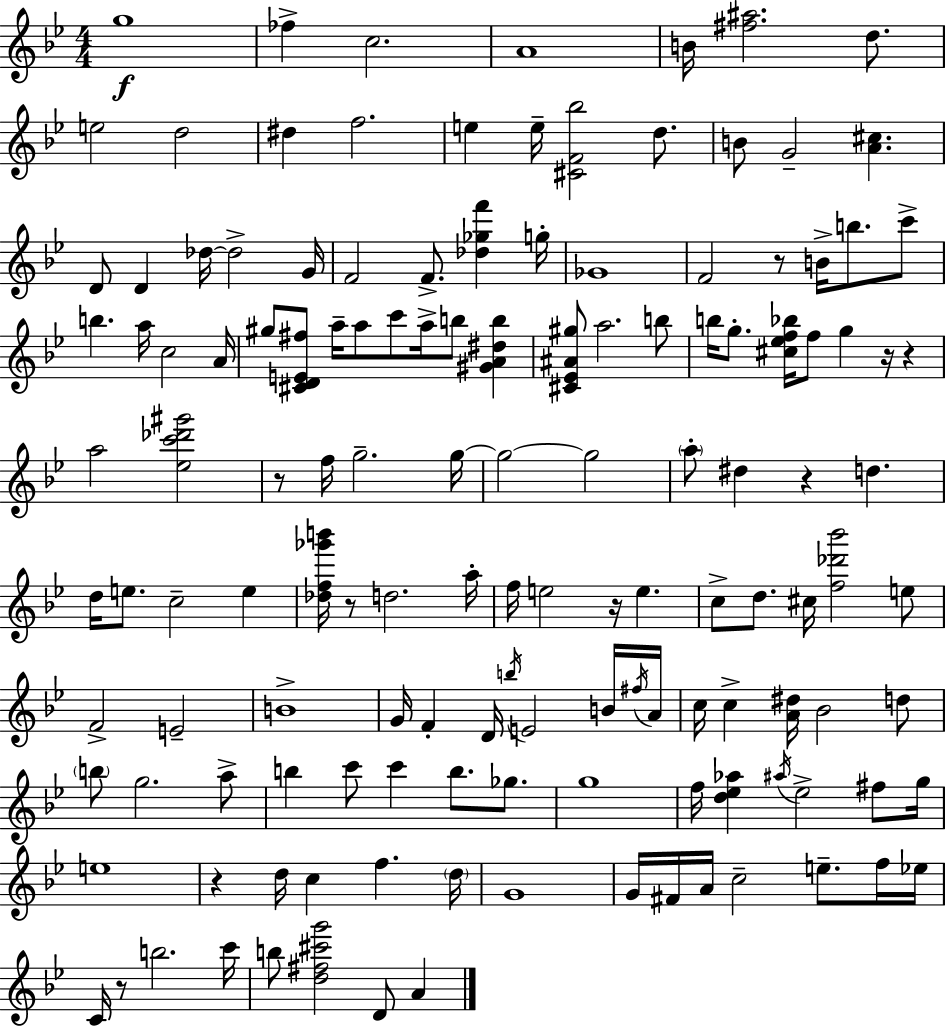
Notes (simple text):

G5/w Fb5/q C5/h. A4/w B4/s [F#5,A#5]/h. D5/e. E5/h D5/h D#5/q F5/h. E5/q E5/s [C#4,F4,Bb5]/h D5/e. B4/e G4/h [A4,C#5]/q. D4/e D4/q Db5/s Db5/h G4/s F4/h F4/e. [Db5,Gb5,F6]/q G5/s Gb4/w F4/h R/e B4/s B5/e. C6/e B5/q. A5/s C5/h A4/s G#5/e [C#4,D4,E4,F#5]/e A5/s A5/e C6/e A5/s B5/e [G#4,A4,D#5,B5]/q [C#4,Eb4,A#4,G#5]/e A5/h. B5/e B5/s G5/e. [C#5,Eb5,F5,Bb5]/s F5/e G5/q R/s R/q A5/h [Eb5,C6,Db6,G#6]/h R/e F5/s G5/h. G5/s G5/h G5/h A5/e D#5/q R/q D5/q. D5/s E5/e. C5/h E5/q [Db5,F5,Gb6,B6]/s R/e D5/h. A5/s F5/s E5/h R/s E5/q. C5/e D5/e. C#5/s [F5,Db6,Bb6]/h E5/e F4/h E4/h B4/w G4/s F4/q D4/s {B5/s} E4/h B4/s {F#5/s} A4/s C5/s C5/q [A4,D#5]/s Bb4/h D5/e B5/e G5/h. A5/e B5/q C6/e C6/q B5/e. Gb5/e. G5/w F5/s [D5,Eb5,Ab5]/q {A#5/s} Eb5/h F#5/e G5/s E5/w R/q D5/s C5/q F5/q. D5/s G4/w G4/s F#4/s A4/s C5/h E5/e. F5/s Eb5/s C4/s R/e B5/h. C6/s B5/e [D5,F#5,C#6,G6]/h D4/e A4/q